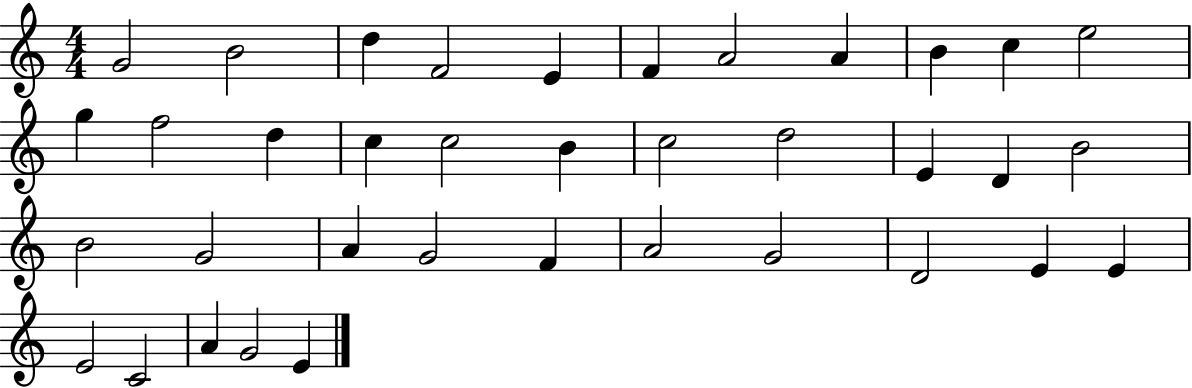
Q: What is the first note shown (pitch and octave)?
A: G4